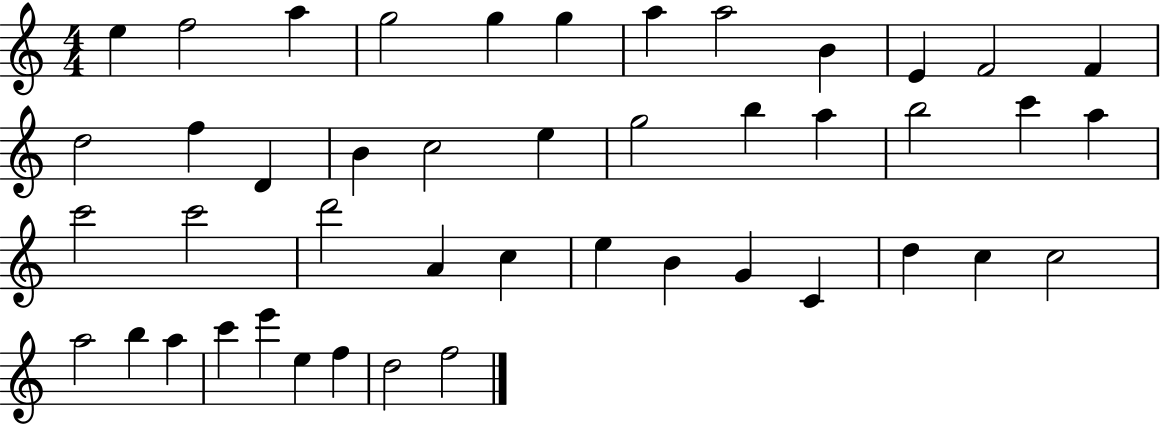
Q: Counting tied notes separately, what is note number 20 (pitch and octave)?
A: B5